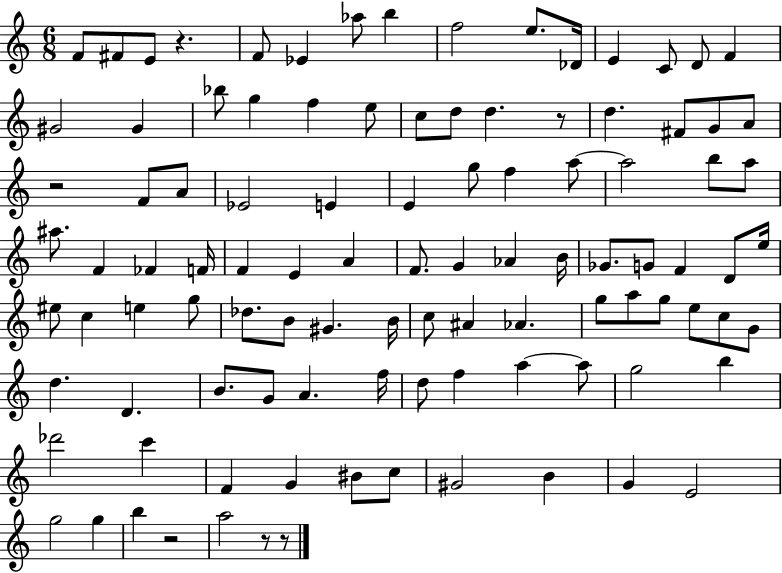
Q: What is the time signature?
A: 6/8